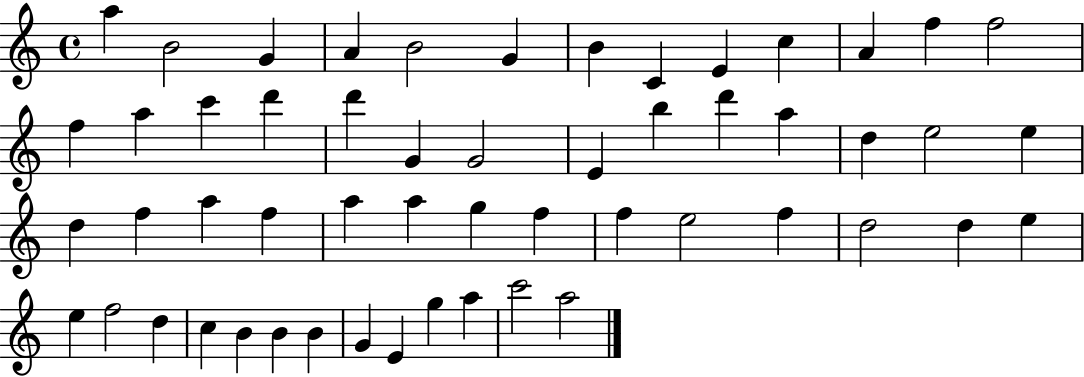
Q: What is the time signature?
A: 4/4